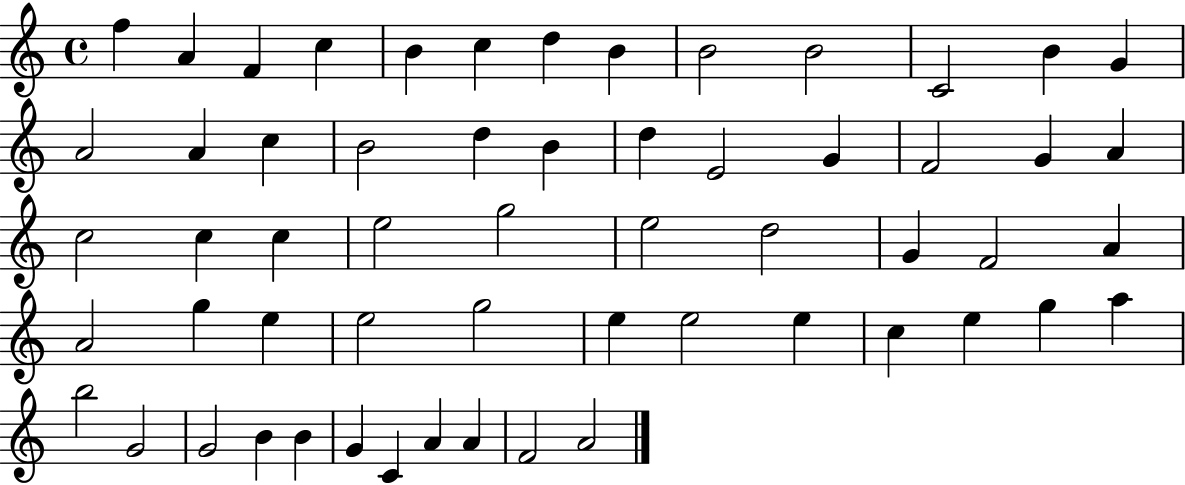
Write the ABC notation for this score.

X:1
T:
M:C
L:1/8
K:C
f2 A2 F2 c2 | B2 c2 d2 B2 | B4 B4 | C4 B2 G2 |
A4 A2 c2 | B4 d2 B2 | d2 E4 G2 | F4 G2 A2 |
c4 c2 c2 | e4 g4 | e4 d4 | G2 F4 A2 |
A4 g2 e2 | e4 g4 | e2 e4 e2 | c2 e2 g2 a2 |
b4 G4 | G4 B2 B2 | G2 C2 A2 A2 | F4 A4 |]